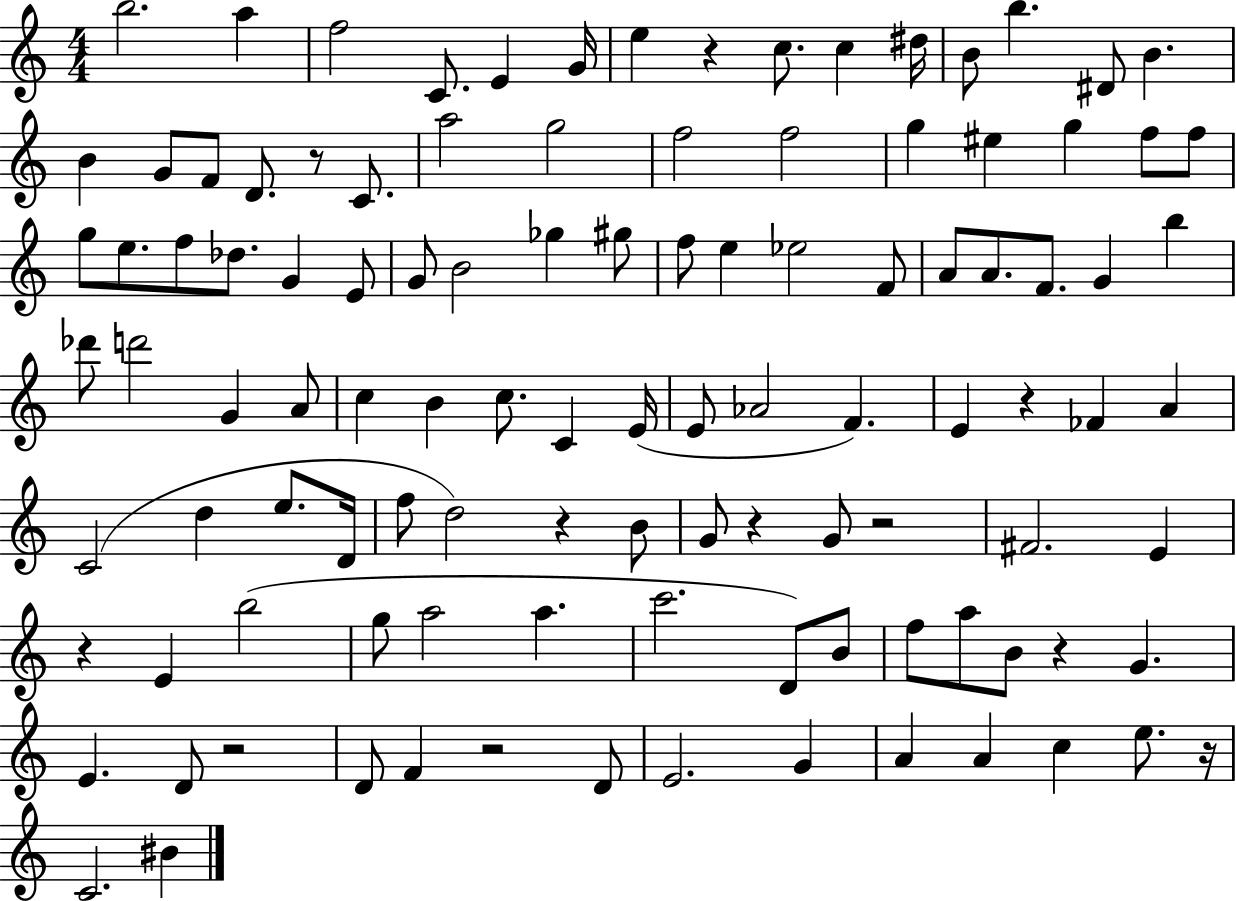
X:1
T:
M:4/4
L:1/8
K:C
b6 a2 | f4 C3/2 E2 G/2 | e2 z2 c3/2 c2 ^d/2 | B b3 ^D B3 |
B2 G F D3/2 z C3/2 | a4 g4 | f4 f4 | g2 ^e2 g2 f f |
g e3/2 f _d3/2 G2 E | G B4 _g2 ^g | f e2 _e4 F | A A3/2 F3/2 G2 b2 |
_d' =d'4 G2 A | c2 B2 c3/2 C2 (E/2 | E _A4 F3) | E2 z2 _F2 A2 |
(C4 d2 e3/2 D/2 | f d4) z2 B | G z2 G z4 | ^F6 E2 |
z2 E2 (b4 | g a4 a3 | c'6 D) B | f a B z2 G3 |
E3 D z4 | D F2 z4 D | E6 G2 | A2 A2 c2 e3/2 z/2 |
C6 ^B2 |]